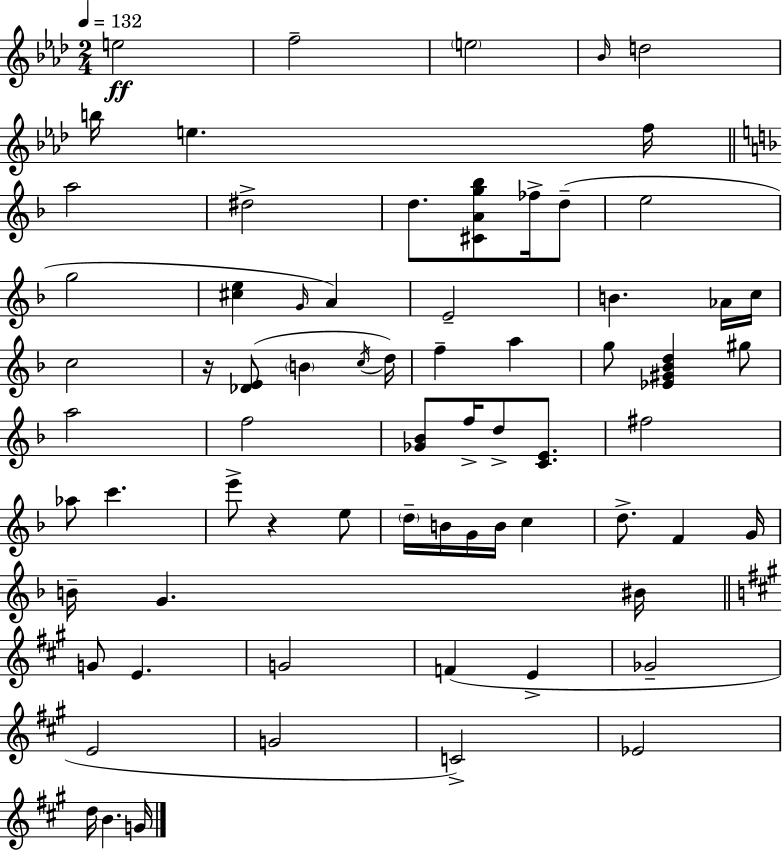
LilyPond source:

{
  \clef treble
  \numericTimeSignature
  \time 2/4
  \key f \minor
  \tempo 4 = 132
  e''2\ff | f''2-- | \parenthesize e''2 | \grace { bes'16 } d''2 | \break b''16 e''4. f''16 | \bar "||" \break \key f \major a''2 | dis''2-> | d''8. <cis' a' g'' bes''>8 fes''16-> d''8--( | e''2 | \break g''2 | <cis'' e''>4 \grace { g'16 } a'4) | e'2-- | b'4. aes'16 c''16 | \break c''2 | r16 <des' e'>8( \parenthesize b'4 \acciaccatura { c''16 } d''16) | f''4-- a''4 | g''8 <ees' gis' bes' d''>4 gis''8 | \break a''2 | f''2 | <ges' bes'>8 f''16-> d''8-> <c' e'>8. | fis''2 | \break aes''8 c'''4. | e'''8-> r4 e''8 | \parenthesize d''16-- b'16 g'16 b'16 c''4 | d''8.-> f'4 g'16 | \break b'16-- g'4. bis'16 | \bar "||" \break \key a \major g'8 e'4. | g'2 | f'4( e'4-> | ges'2-- | \break e'2 | g'2 | c'2->) | ees'2 | \break d''16 b'4. g'16 | \bar "|."
}